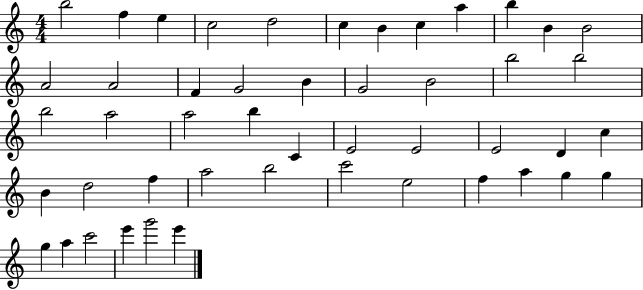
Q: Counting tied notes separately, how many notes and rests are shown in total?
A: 48